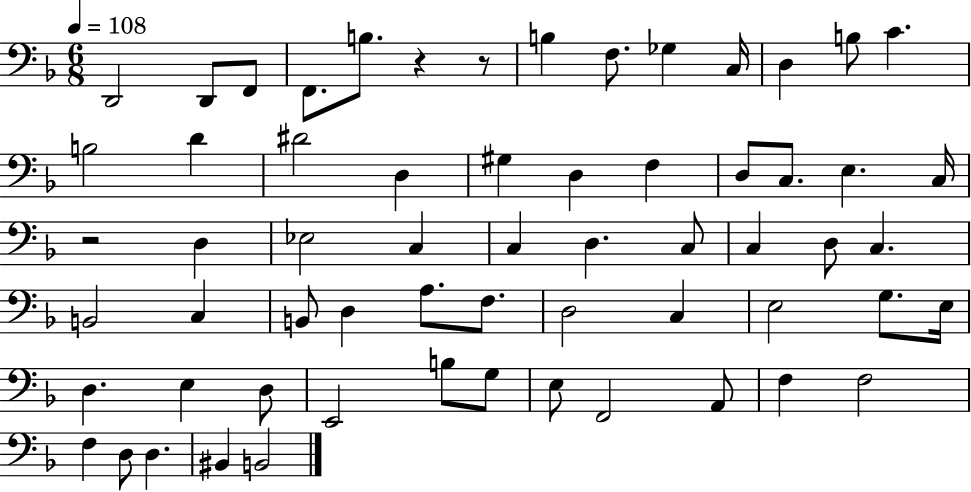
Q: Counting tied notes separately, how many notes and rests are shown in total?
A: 62